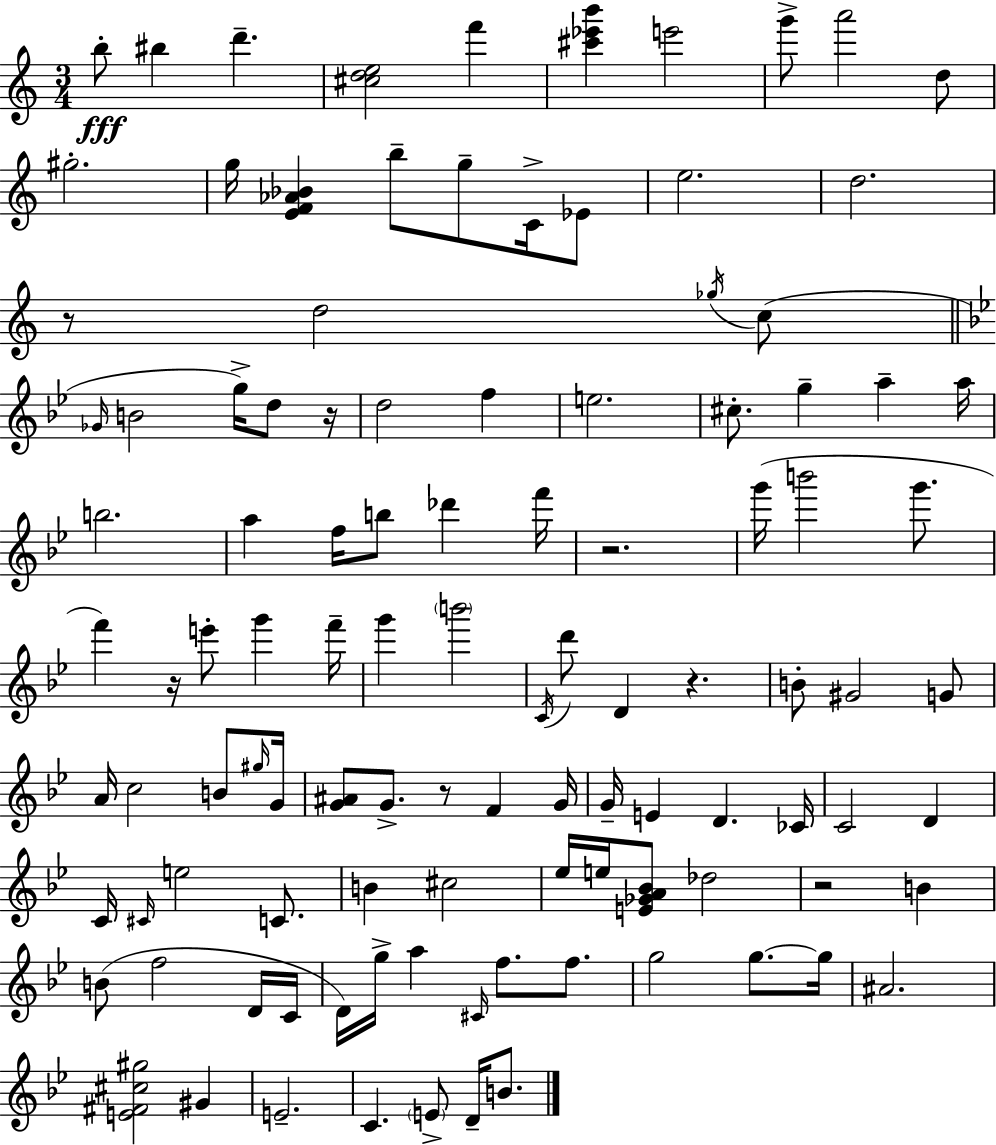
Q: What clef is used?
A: treble